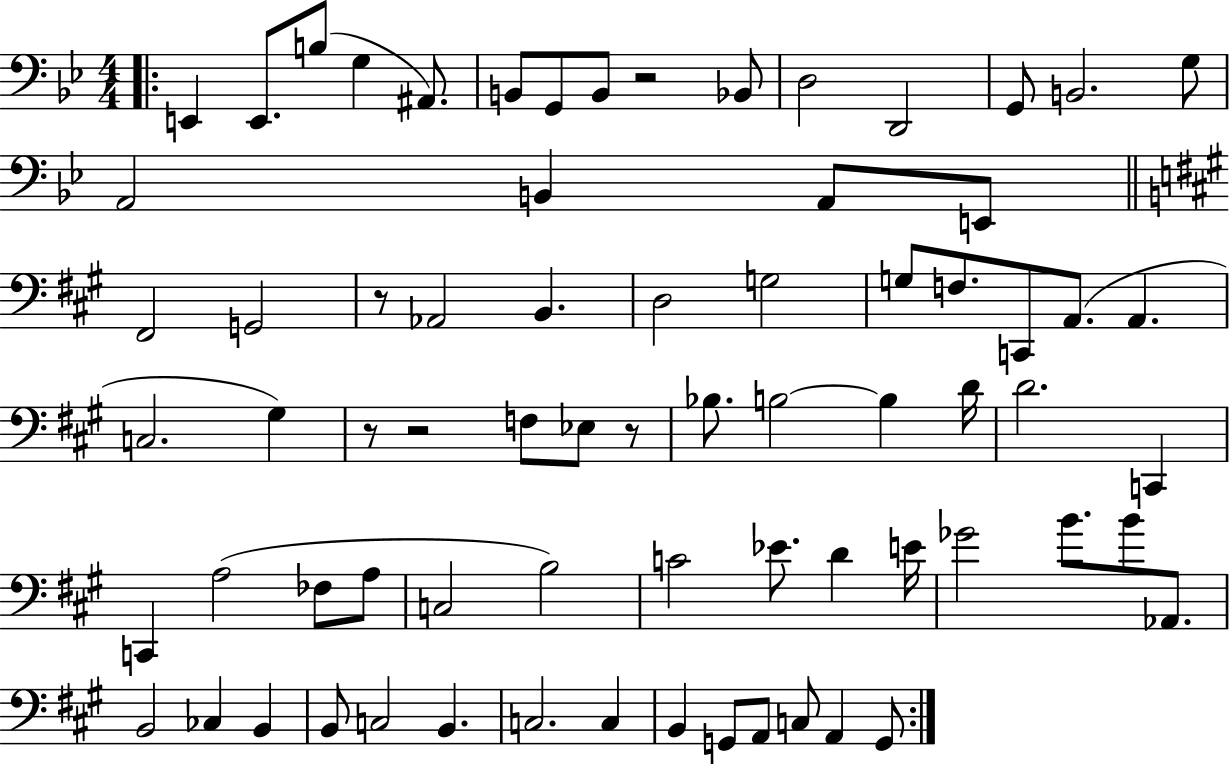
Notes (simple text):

E2/q E2/e. B3/e G3/q A#2/e. B2/e G2/e B2/e R/h Bb2/e D3/h D2/h G2/e B2/h. G3/e A2/h B2/q A2/e E2/e F#2/h G2/h R/e Ab2/h B2/q. D3/h G3/h G3/e F3/e. C2/e A2/e. A2/q. C3/h. G#3/q R/e R/h F3/e Eb3/e R/e Bb3/e. B3/h B3/q D4/s D4/h. C2/q C2/q A3/h Fb3/e A3/e C3/h B3/h C4/h Eb4/e. D4/q E4/s Gb4/h B4/e. B4/e Ab2/e. B2/h Cb3/q B2/q B2/e C3/h B2/q. C3/h. C3/q B2/q G2/e A2/e C3/e A2/q G2/e